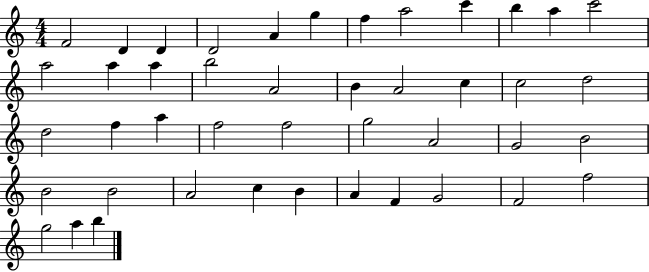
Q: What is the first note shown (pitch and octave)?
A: F4